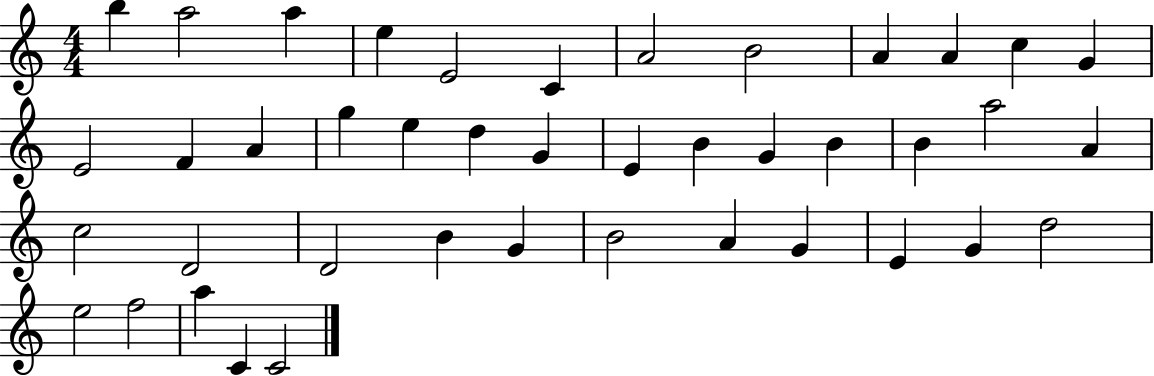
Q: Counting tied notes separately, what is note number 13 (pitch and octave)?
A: E4